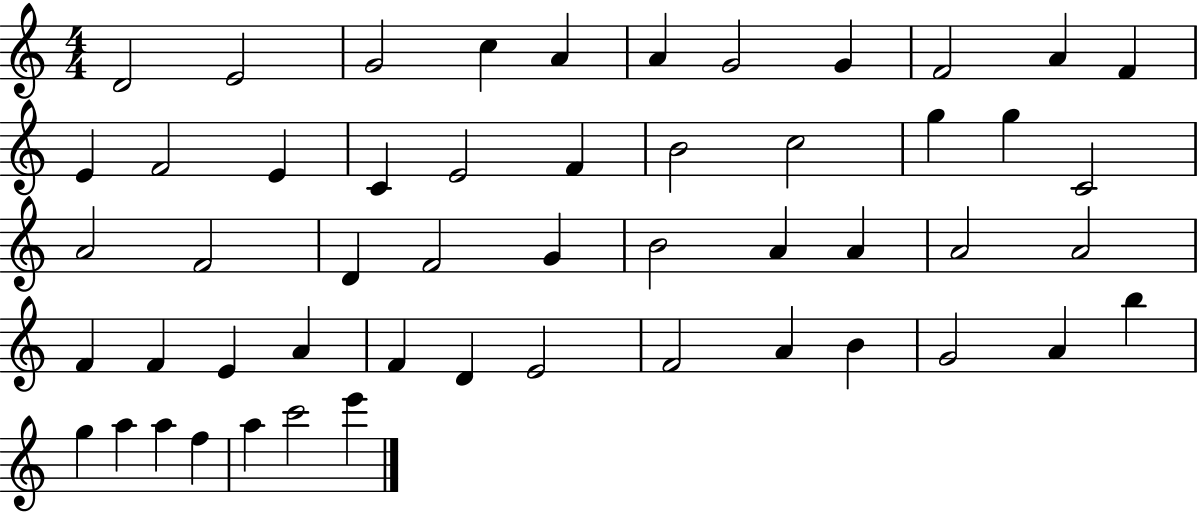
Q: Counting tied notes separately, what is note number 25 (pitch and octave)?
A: D4